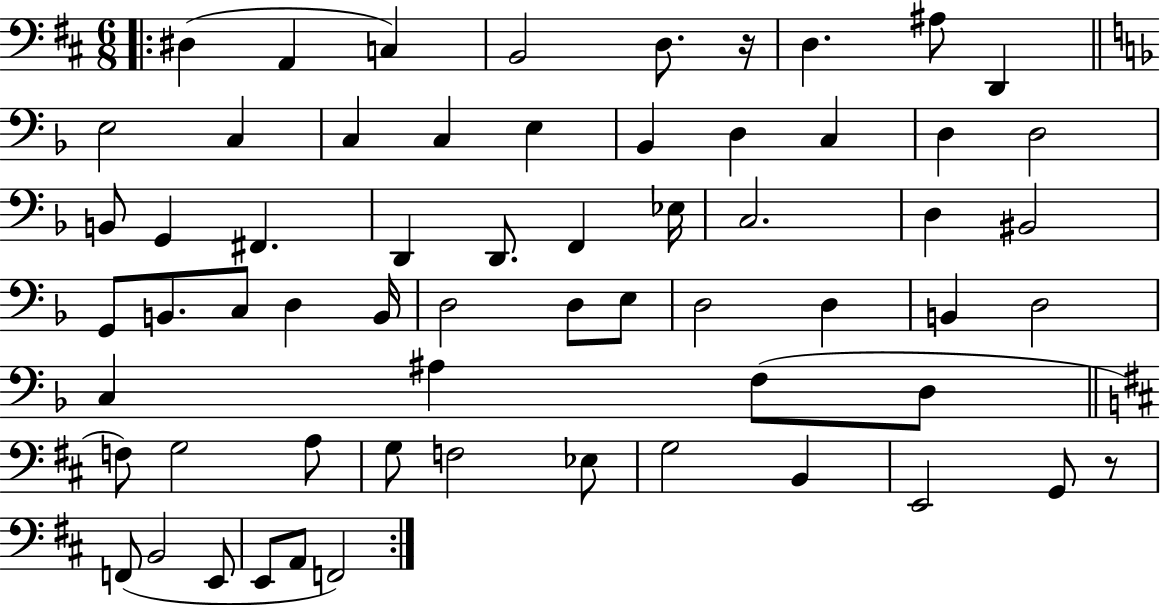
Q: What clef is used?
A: bass